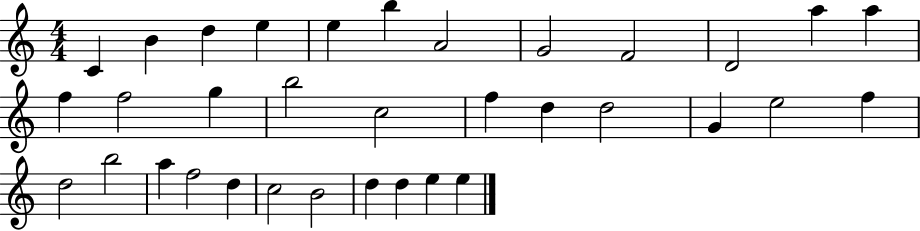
C4/q B4/q D5/q E5/q E5/q B5/q A4/h G4/h F4/h D4/h A5/q A5/q F5/q F5/h G5/q B5/h C5/h F5/q D5/q D5/h G4/q E5/h F5/q D5/h B5/h A5/q F5/h D5/q C5/h B4/h D5/q D5/q E5/q E5/q